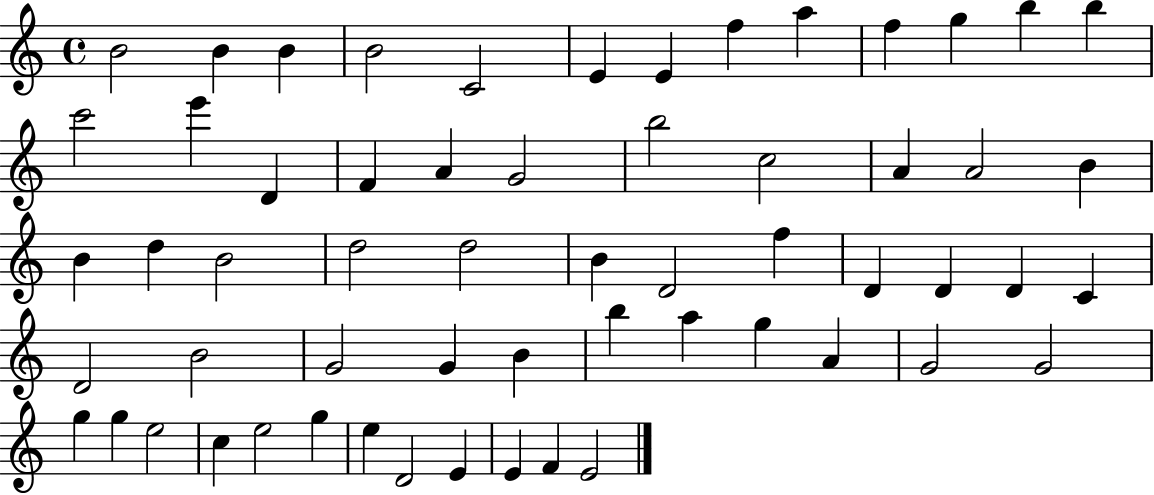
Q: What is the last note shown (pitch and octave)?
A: E4